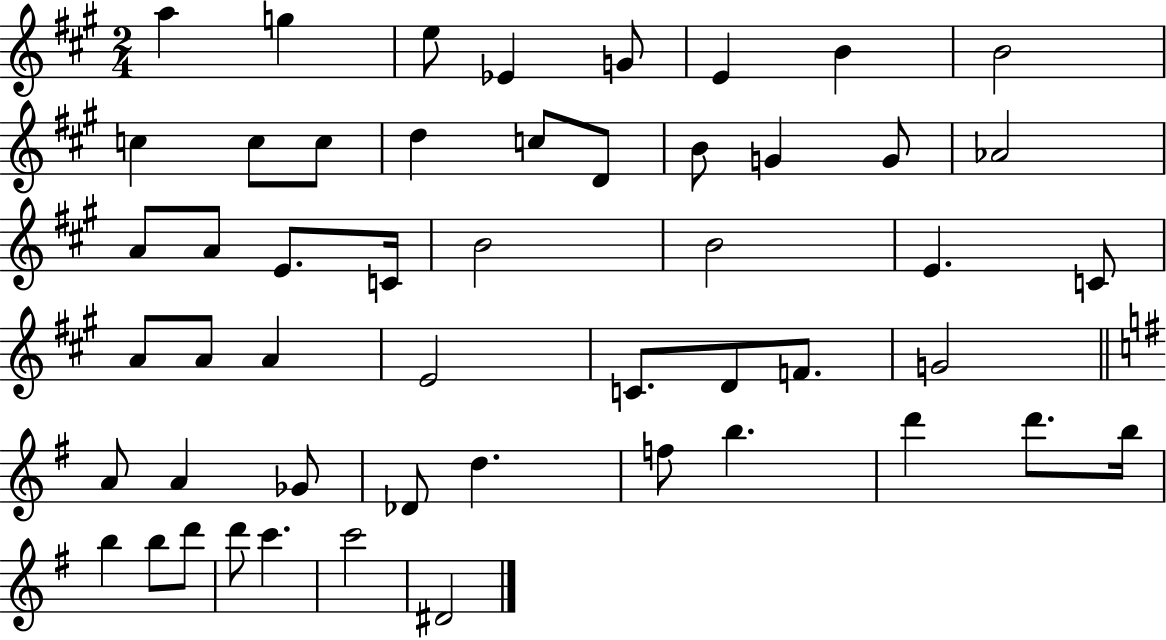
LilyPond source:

{
  \clef treble
  \numericTimeSignature
  \time 2/4
  \key a \major
  a''4 g''4 | e''8 ees'4 g'8 | e'4 b'4 | b'2 | \break c''4 c''8 c''8 | d''4 c''8 d'8 | b'8 g'4 g'8 | aes'2 | \break a'8 a'8 e'8. c'16 | b'2 | b'2 | e'4. c'8 | \break a'8 a'8 a'4 | e'2 | c'8. d'8 f'8. | g'2 | \break \bar "||" \break \key g \major a'8 a'4 ges'8 | des'8 d''4. | f''8 b''4. | d'''4 d'''8. b''16 | \break b''4 b''8 d'''8 | d'''8 c'''4. | c'''2 | dis'2 | \break \bar "|."
}